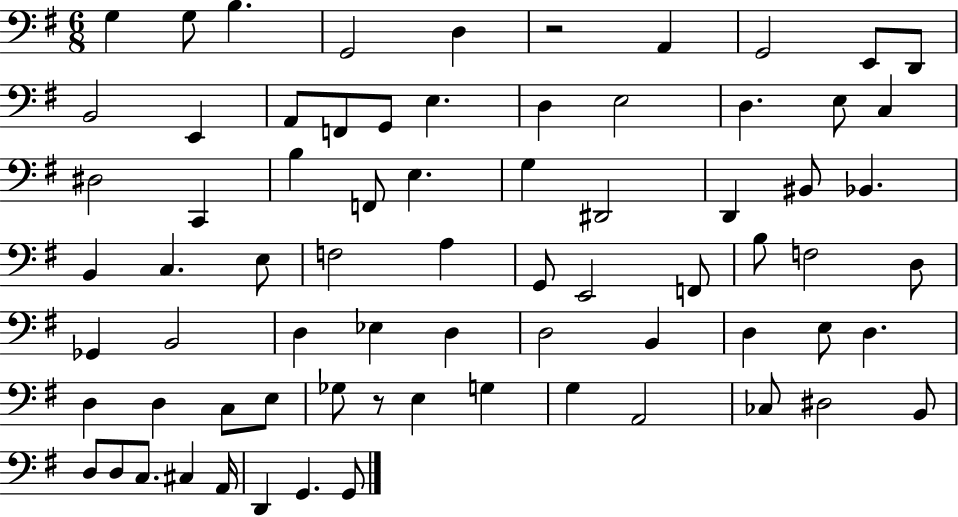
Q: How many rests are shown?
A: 2